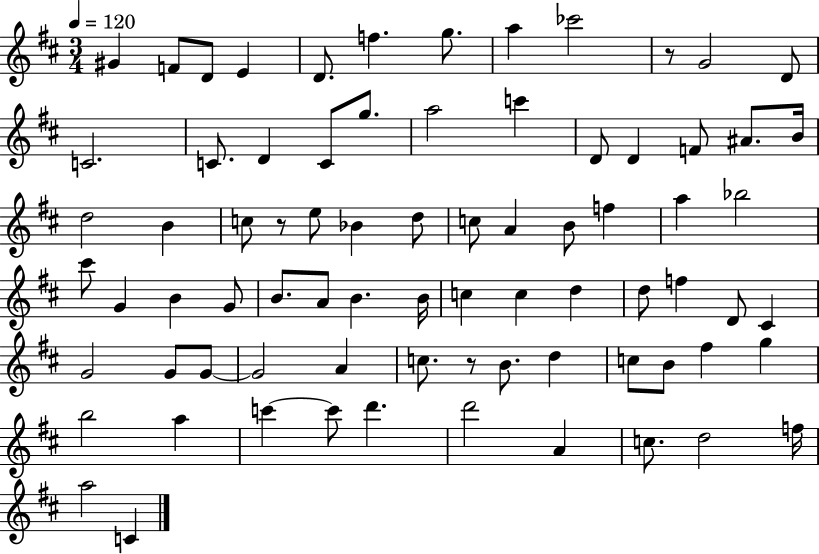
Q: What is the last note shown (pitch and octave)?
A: C4